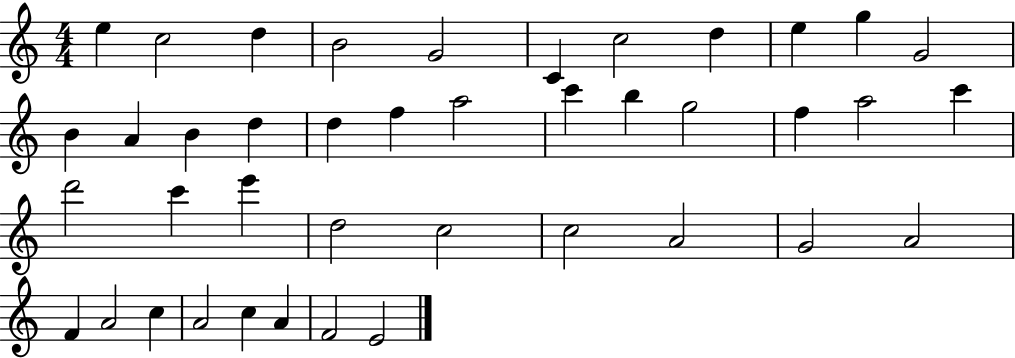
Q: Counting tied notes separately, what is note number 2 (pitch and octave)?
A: C5